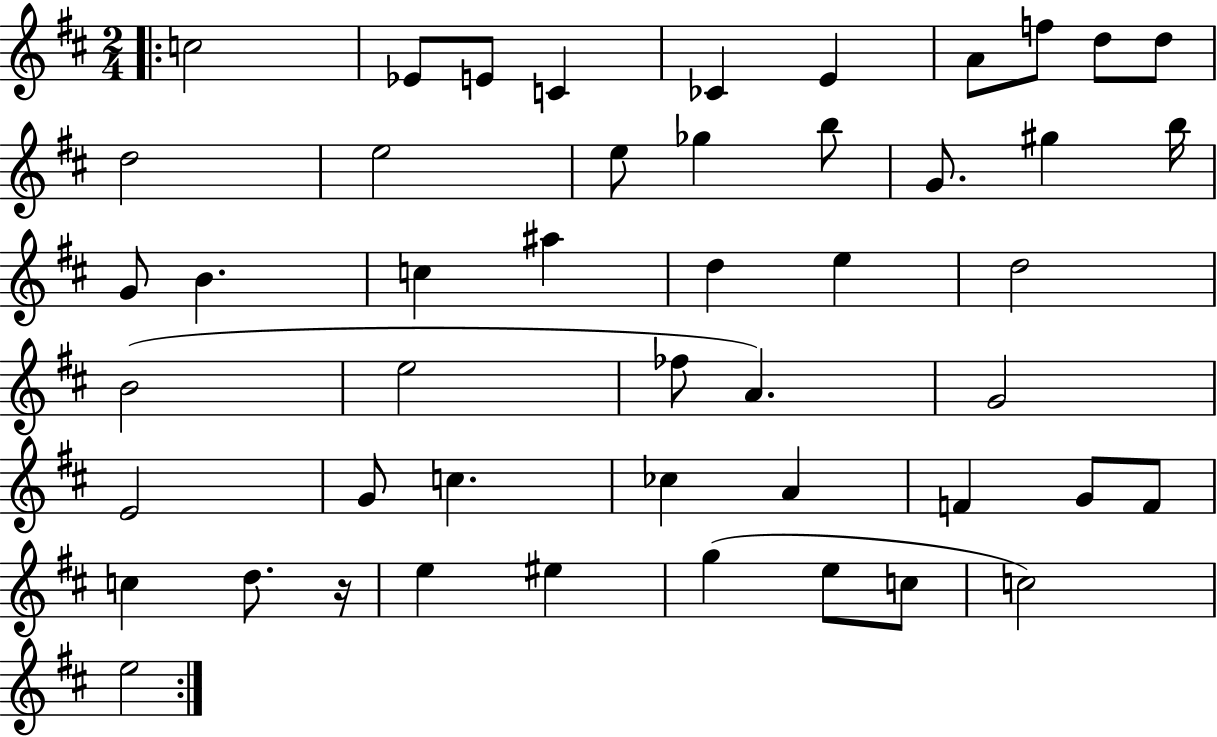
X:1
T:
M:2/4
L:1/8
K:D
|: =c4 | _E =E =C2 | _C2 E2 | A =f d d |
d4 | e4 | e _g2 b | G3/2 ^g2 b/2 |
G B3 | =c2 ^a2 | d2 e2 | d4 |
(B4 | e4 | _f A3) | G4 |
E4 | G =c3 | _c2 A2 | =F2 G =F |
=c2 d3/2 z/2 | e2 ^e2 | (g2 e =c | =c4) |
e4 :|